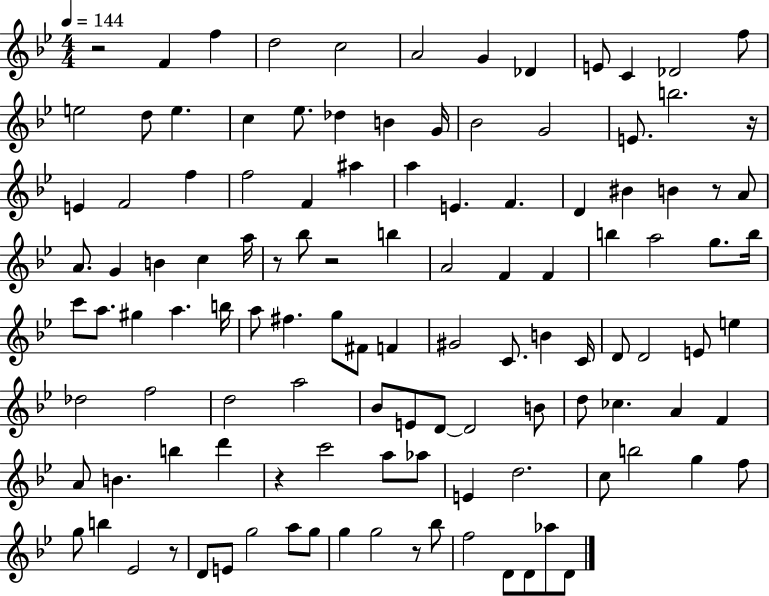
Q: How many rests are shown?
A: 8